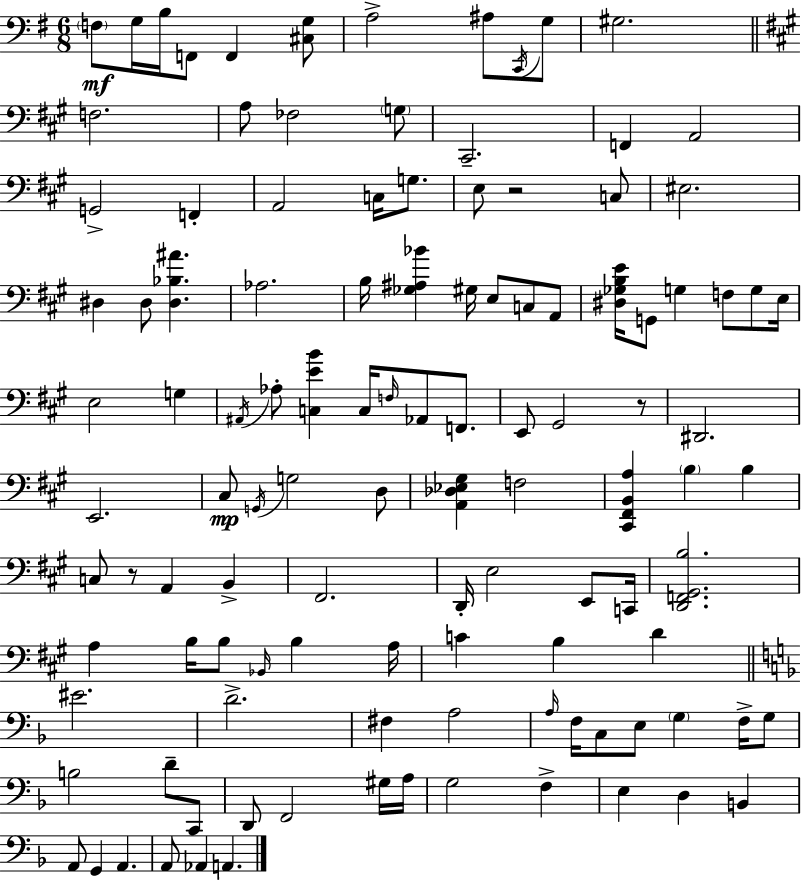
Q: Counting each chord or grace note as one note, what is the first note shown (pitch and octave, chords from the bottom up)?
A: F3